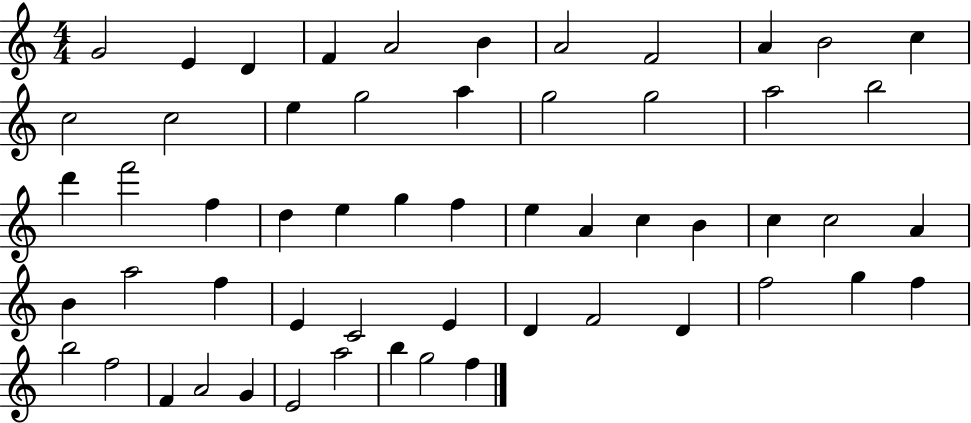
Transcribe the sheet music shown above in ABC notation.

X:1
T:
M:4/4
L:1/8
K:C
G4 E2 D2 | F2 A4 B2 | A4 F4 | A2 B4 c2 |
c4 c4 | e2 g4 a2 | g4 g4 | a4 b4 |
d'2 f'4 f2 | d2 e2 g2 f2 | e2 A2 c2 B2 | c2 c4 A2 |
B2 a4 f2 | E2 C4 E2 | D2 F4 D2 | f4 g2 f2 |
b4 f4 | F2 A4 G2 | E4 a4 | b2 g4 f2 |]